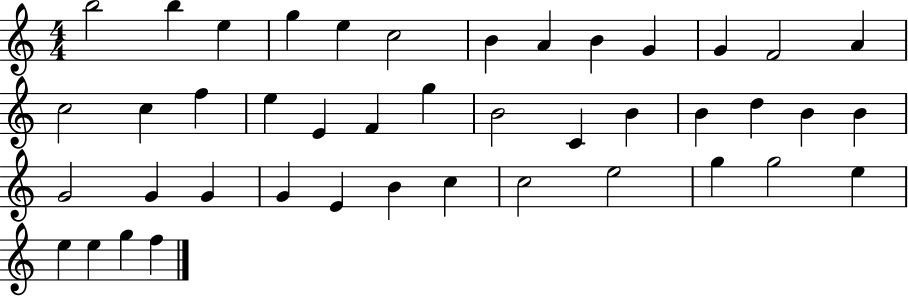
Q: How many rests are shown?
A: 0